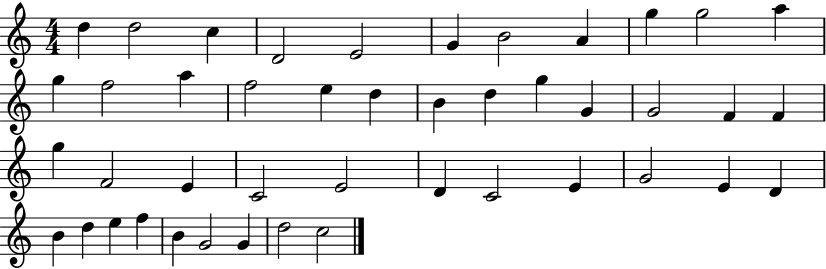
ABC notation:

X:1
T:
M:4/4
L:1/8
K:C
d2 d4 c2 | D4 E4 | G2 B4 A2 | g2 g4 a2 |
g2 f4 a2 | f4 e2 d2 | B2 d2 g2 G2 | G4 F2 F2 |
g2 F4 E2 | C4 E4 | D2 C4 E2 | G4 E2 D2 |
B2 d2 e2 f2 | B2 G4 G2 | d4 c4 |]